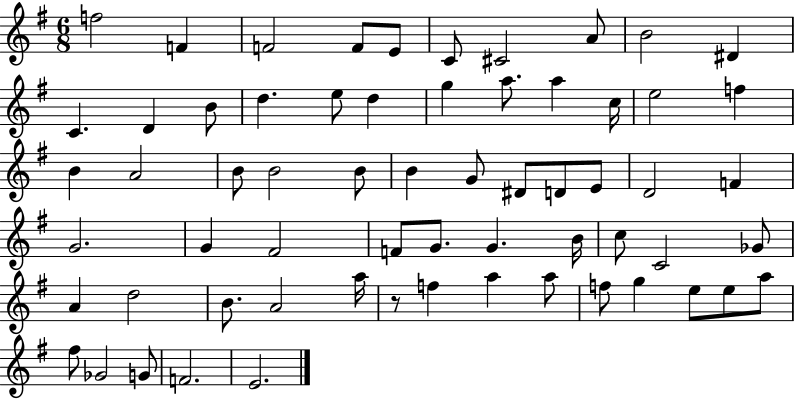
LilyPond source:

{
  \clef treble
  \numericTimeSignature
  \time 6/8
  \key g \major
  f''2 f'4 | f'2 f'8 e'8 | c'8 cis'2 a'8 | b'2 dis'4 | \break c'4. d'4 b'8 | d''4. e''8 d''4 | g''4 a''8. a''4 c''16 | e''2 f''4 | \break b'4 a'2 | b'8 b'2 b'8 | b'4 g'8 dis'8 d'8 e'8 | d'2 f'4 | \break g'2. | g'4 fis'2 | f'8 g'8. g'4. b'16 | c''8 c'2 ges'8 | \break a'4 d''2 | b'8. a'2 a''16 | r8 f''4 a''4 a''8 | f''8 g''4 e''8 e''8 a''8 | \break fis''8 ges'2 g'8 | f'2. | e'2. | \bar "|."
}